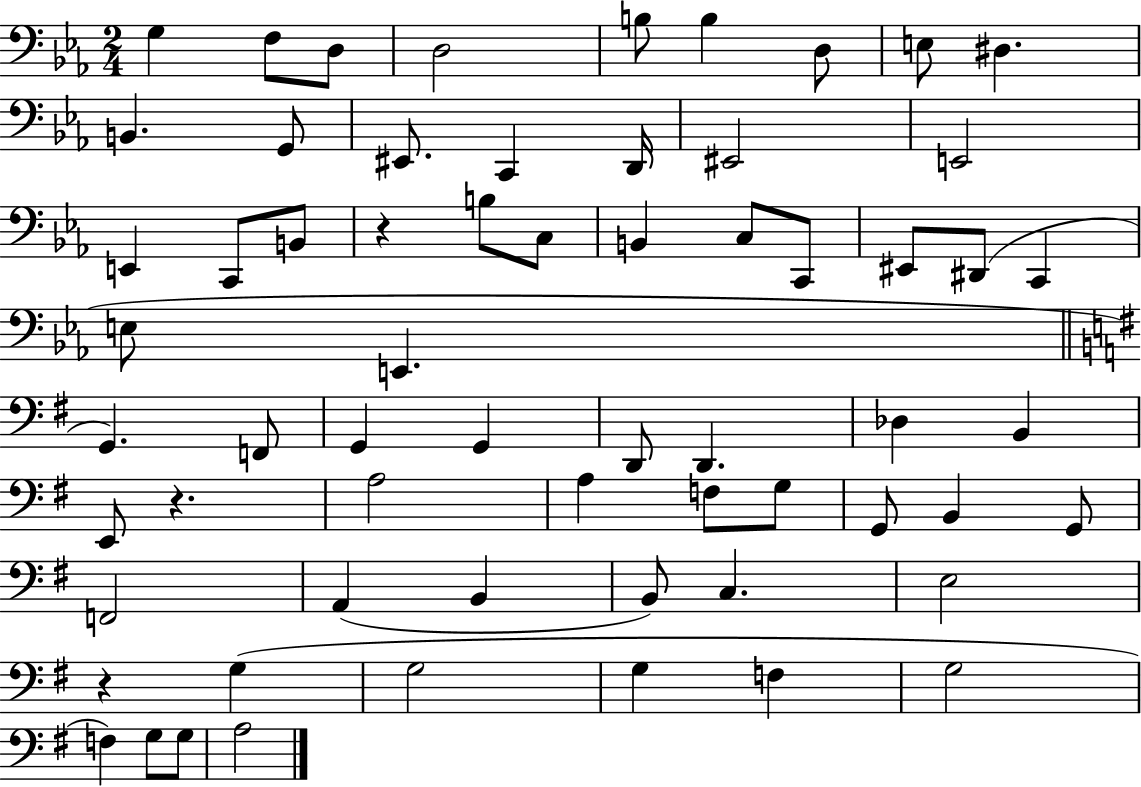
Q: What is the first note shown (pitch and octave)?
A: G3